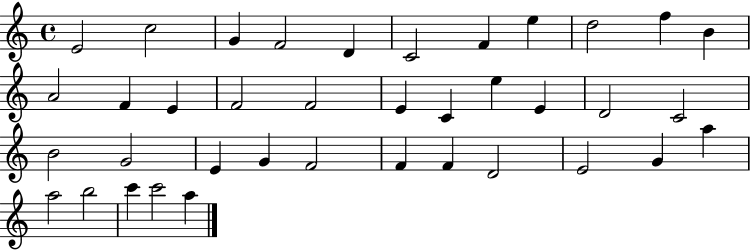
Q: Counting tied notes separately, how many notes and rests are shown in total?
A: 38